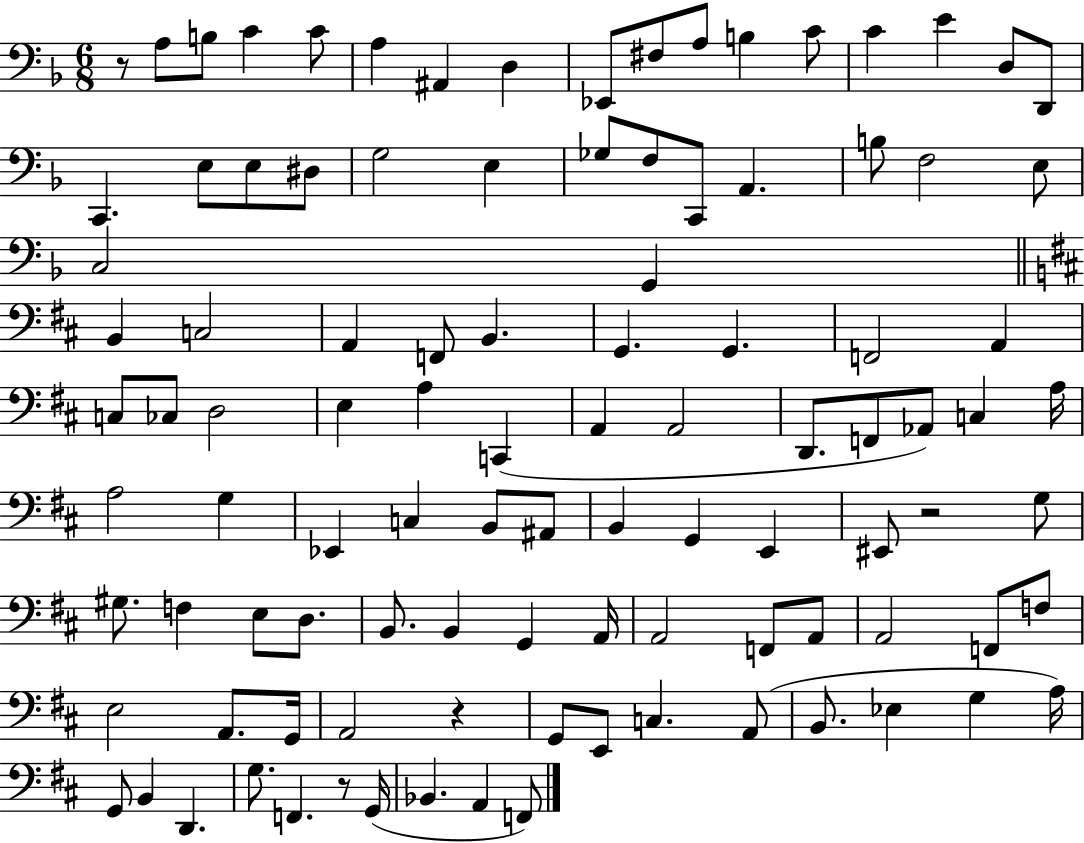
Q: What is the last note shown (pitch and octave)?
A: F2